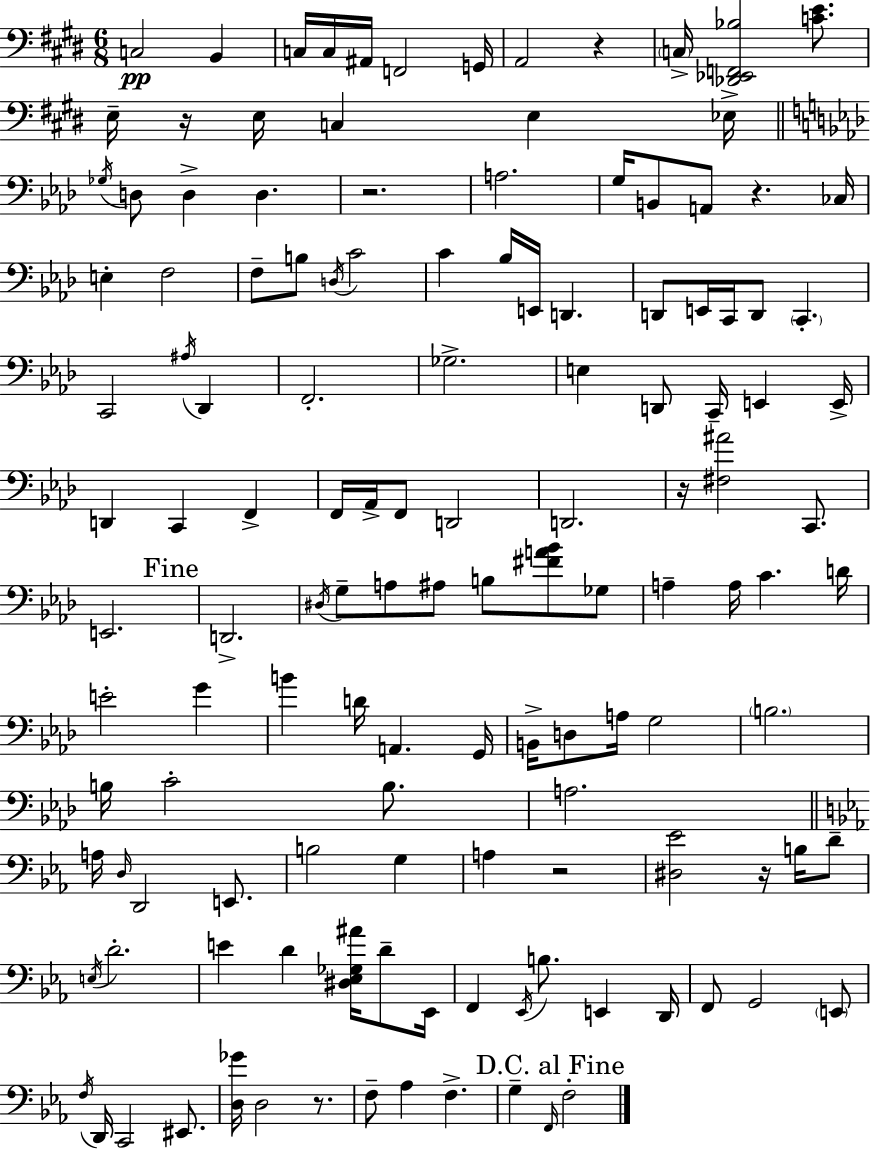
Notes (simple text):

C3/h B2/q C3/s C3/s A#2/s F2/h G2/s A2/h R/q C3/s [Db2,Eb2,F2,Bb3]/h [C4,E4]/e. E3/s R/s E3/s C3/q E3/q Eb3/s {Gb3/s} D3/e D3/q D3/q. R/h. A3/h. G3/s B2/e A2/e R/q. Cb3/s E3/q F3/h F3/e B3/e {D3/s} C4/h C4/q Bb3/s E2/s D2/q. D2/e E2/s C2/s D2/e C2/q. C2/h {A#3/s} Db2/q F2/h. Gb3/h. E3/q D2/e C2/s E2/q E2/s D2/q C2/q F2/q F2/s Ab2/s F2/e D2/h D2/h. R/s [F#3,A#4]/h C2/e. E2/h. D2/h. {D#3/s} G3/e A3/e A#3/e B3/e [F#4,A4,Bb4]/e Gb3/e A3/q A3/s C4/q. D4/s E4/h G4/q B4/q D4/s A2/q. G2/s B2/s D3/e A3/s G3/h B3/h. B3/s C4/h B3/e. A3/h. A3/s {D3/s} D2/h E2/e. B3/h G3/q A3/q R/h [D#3,Eb4]/h R/s B3/s D4/e {E3/s} D4/h. E4/q D4/q [D#3,Eb3,Gb3,A#4]/s D4/e Eb2/s F2/q {Eb2/s} B3/e. E2/q D2/s F2/e G2/h E2/e {F3/s} D2/s C2/h E#2/e. [D3,Gb4]/s D3/h R/e. F3/e Ab3/q F3/q. G3/q {F2/s} F3/h